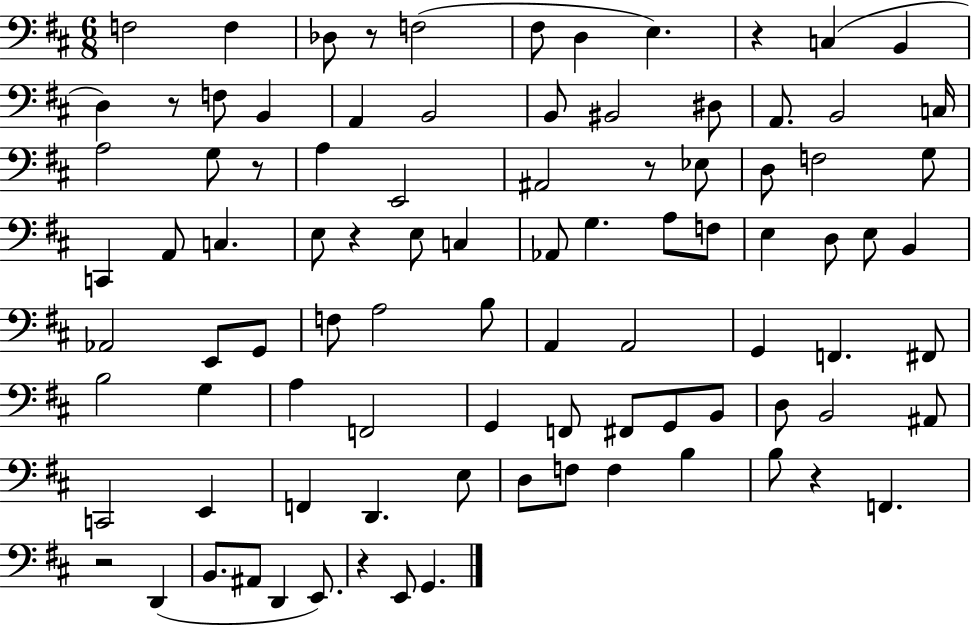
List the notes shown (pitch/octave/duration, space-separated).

F3/h F3/q Db3/e R/e F3/h F#3/e D3/q E3/q. R/q C3/q B2/q D3/q R/e F3/e B2/q A2/q B2/h B2/e B#2/h D#3/e A2/e. B2/h C3/s A3/h G3/e R/e A3/q E2/h A#2/h R/e Eb3/e D3/e F3/h G3/e C2/q A2/e C3/q. E3/e R/q E3/e C3/q Ab2/e G3/q. A3/e F3/e E3/q D3/e E3/e B2/q Ab2/h E2/e G2/e F3/e A3/h B3/e A2/q A2/h G2/q F2/q. F#2/e B3/h G3/q A3/q F2/h G2/q F2/e F#2/e G2/e B2/e D3/e B2/h A#2/e C2/h E2/q F2/q D2/q. E3/e D3/e F3/e F3/q B3/q B3/e R/q F2/q. R/h D2/q B2/e. A#2/e D2/q E2/e. R/q E2/e G2/q.